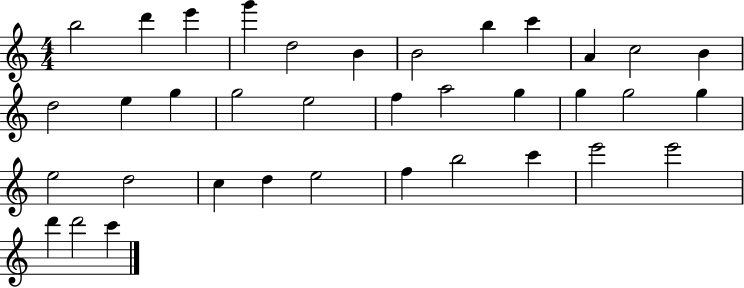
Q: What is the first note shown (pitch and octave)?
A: B5